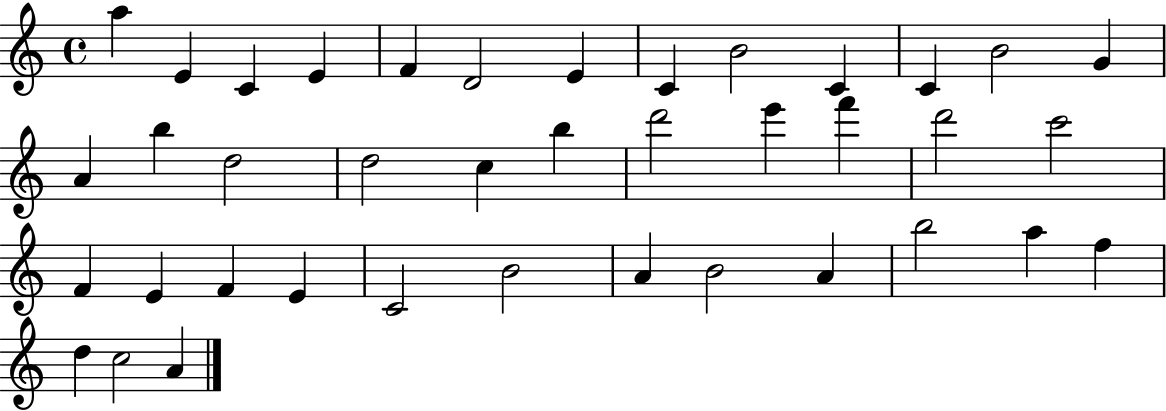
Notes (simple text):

A5/q E4/q C4/q E4/q F4/q D4/h E4/q C4/q B4/h C4/q C4/q B4/h G4/q A4/q B5/q D5/h D5/h C5/q B5/q D6/h E6/q F6/q D6/h C6/h F4/q E4/q F4/q E4/q C4/h B4/h A4/q B4/h A4/q B5/h A5/q F5/q D5/q C5/h A4/q